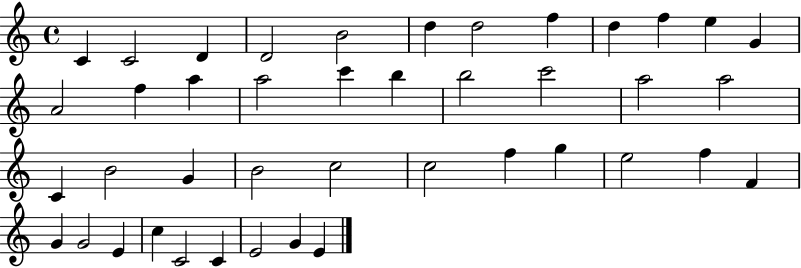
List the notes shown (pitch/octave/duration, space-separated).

C4/q C4/h D4/q D4/h B4/h D5/q D5/h F5/q D5/q F5/q E5/q G4/q A4/h F5/q A5/q A5/h C6/q B5/q B5/h C6/h A5/h A5/h C4/q B4/h G4/q B4/h C5/h C5/h F5/q G5/q E5/h F5/q F4/q G4/q G4/h E4/q C5/q C4/h C4/q E4/h G4/q E4/q